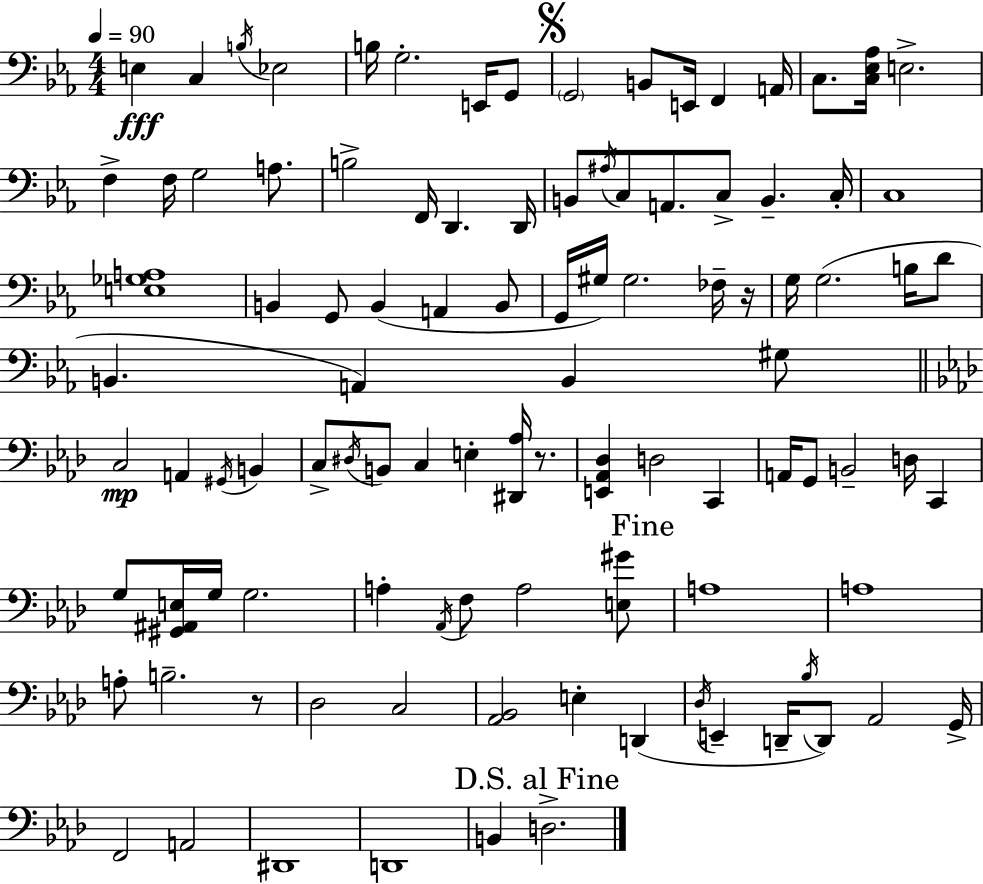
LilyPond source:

{
  \clef bass
  \numericTimeSignature
  \time 4/4
  \key ees \major
  \tempo 4 = 90
  e4\fff c4 \acciaccatura { b16 } ees2 | b16 g2.-. e,16 g,8 | \mark \markup { \musicglyph "scripts.segno" } \parenthesize g,2 b,8 e,16 f,4 a,16 | c8. <c ees aes>16 e2.-> | \break f4-> f16 g2 a8. | b2-> f,16 d,4. d,16 | b,8 \acciaccatura { ais16 } c8 a,8. c8-> b,4.-- c16-. | c1 | \break <e ges a>1 | b,4 g,8 b,4( a,4 b,8 | g,16 gis16) gis2. fes16-- r16 | g16 g2.( b16 d'8 | \break b,4. a,4) b,4 gis8 | \bar "||" \break \key f \minor c2\mp a,4 \acciaccatura { gis,16 } b,4 | c8-> \acciaccatura { dis16 } b,8 c4 e4-. <dis, aes>16 r8. | <e, aes, des>4 d2 c,4 | a,16 g,8 b,2-- d16 c,4 | \break g8 <gis, ais, e>16 g16 g2. | a4-. \acciaccatura { aes,16 } f8 a2 <e gis'>8 | \once \override Score.RehearsalMark.break-visibility = #begin-of-line-invisible \once \override Score.RehearsalMark.self-alignment-X = #RIGHT \mark "Fine" a1 | a1 | \break a8-. b2.-- r8 | des2 c2 | <aes, bes,>2 e4-. d,4( | \acciaccatura { des16 } e,4-- d,16-- \acciaccatura { bes16 }) d,8 aes,2 g,16-> | \break f,2 a,2 | dis,1 | d,1 | b,4 d2.-> | \break \once \override Score.RehearsalMark.break-visibility = #begin-of-line-invisible \once \override Score.RehearsalMark.self-alignment-X = #RIGHT \mark "D.S. al Fine" \bar "|."
}